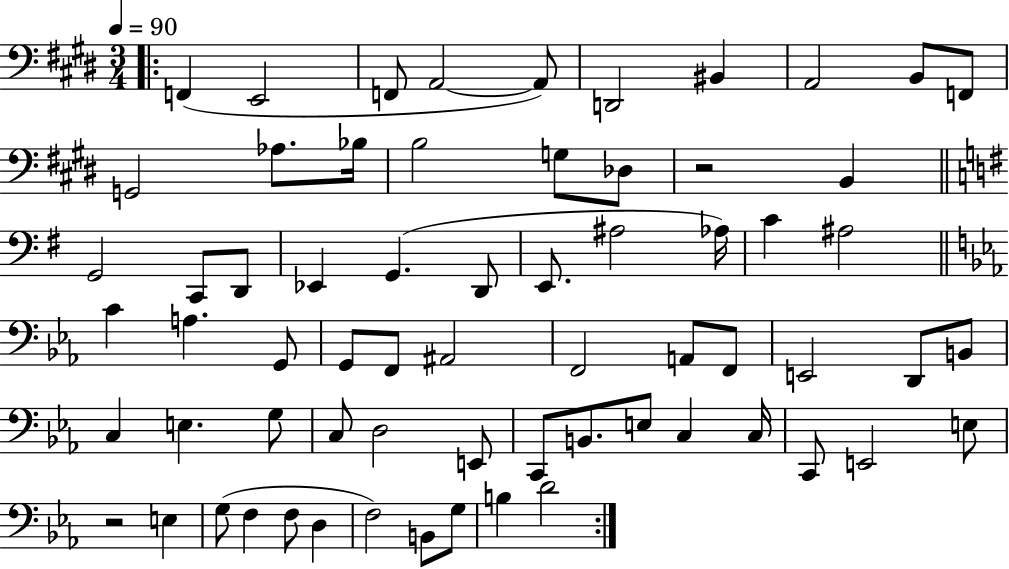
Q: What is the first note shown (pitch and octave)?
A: F2